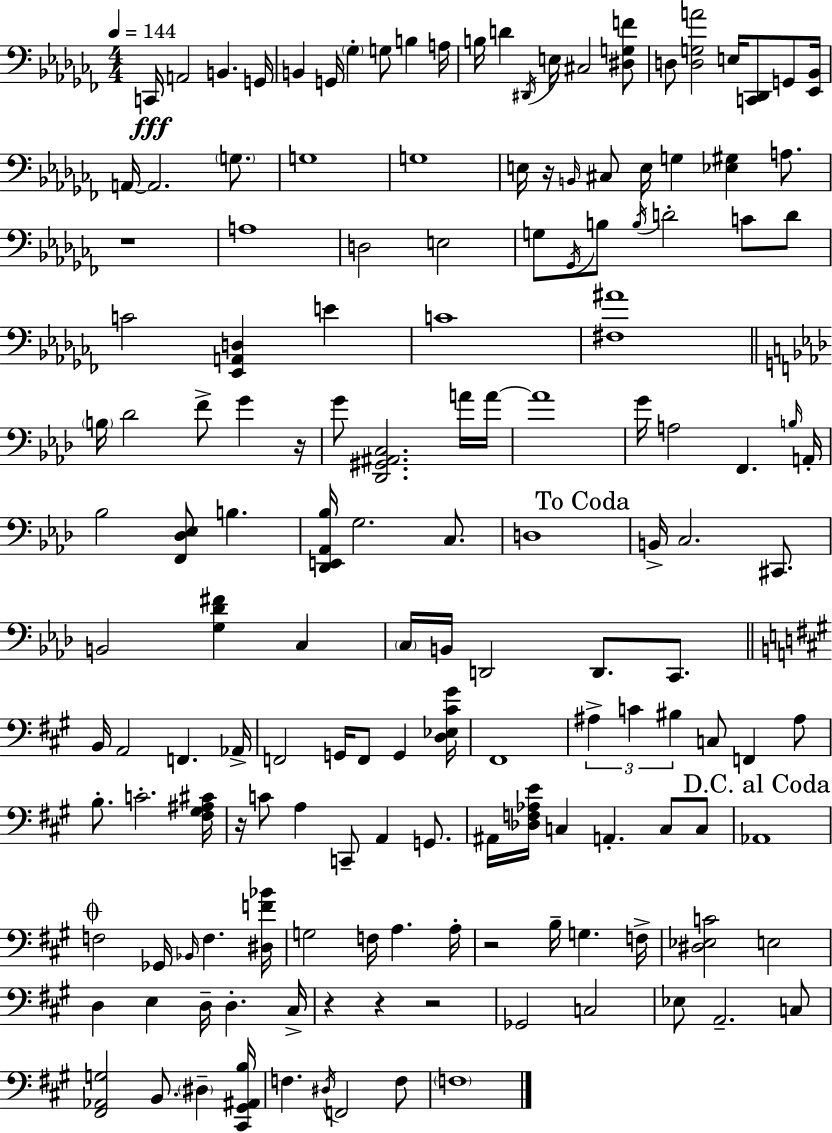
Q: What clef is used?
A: bass